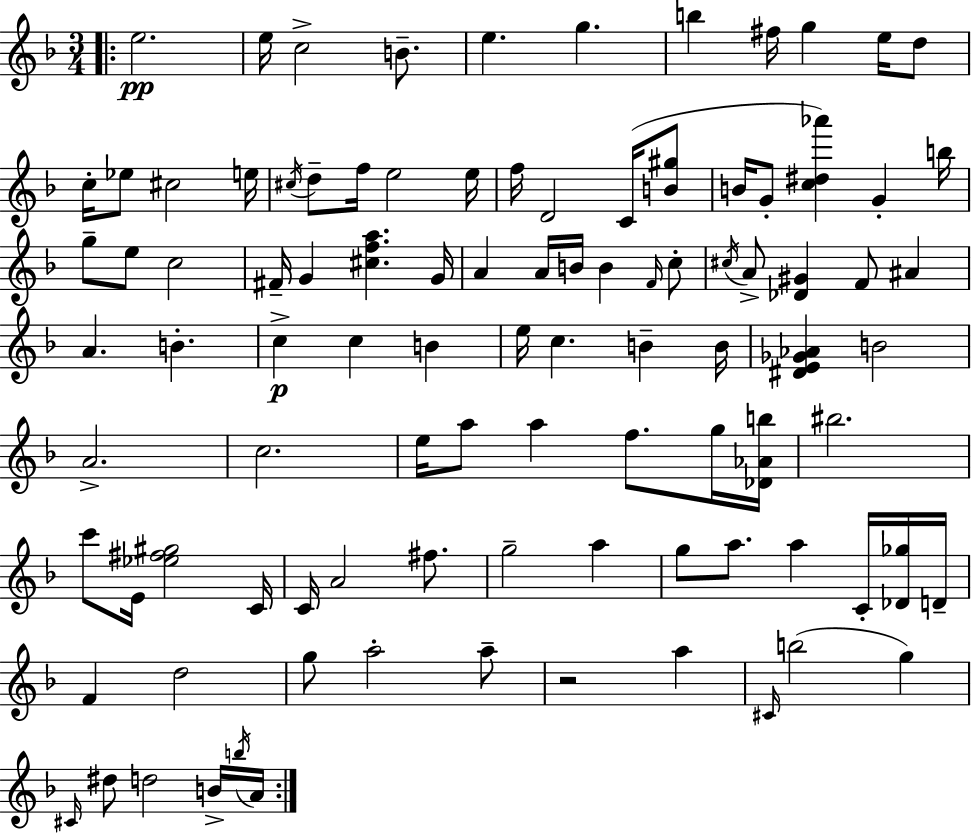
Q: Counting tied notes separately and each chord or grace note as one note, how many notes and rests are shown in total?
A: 98